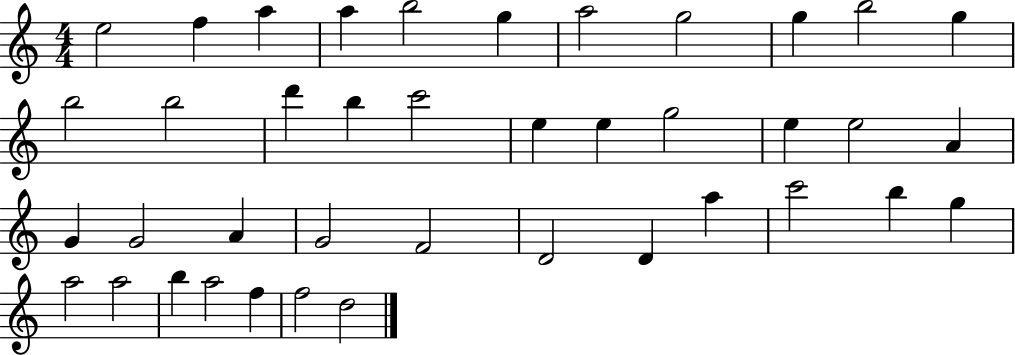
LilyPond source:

{
  \clef treble
  \numericTimeSignature
  \time 4/4
  \key c \major
  e''2 f''4 a''4 | a''4 b''2 g''4 | a''2 g''2 | g''4 b''2 g''4 | \break b''2 b''2 | d'''4 b''4 c'''2 | e''4 e''4 g''2 | e''4 e''2 a'4 | \break g'4 g'2 a'4 | g'2 f'2 | d'2 d'4 a''4 | c'''2 b''4 g''4 | \break a''2 a''2 | b''4 a''2 f''4 | f''2 d''2 | \bar "|."
}